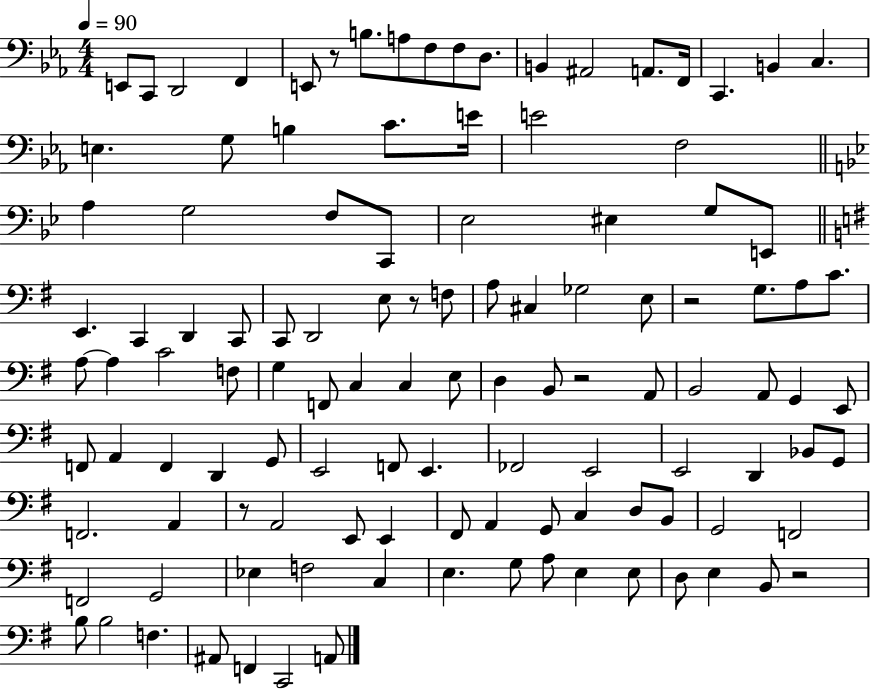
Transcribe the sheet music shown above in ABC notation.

X:1
T:
M:4/4
L:1/8
Q:1/4=90
K:Eb clef=bass
=E,, C,, D,,4 F,,2 | =E,, z =B,3/2 =A, F, F, D,3/2 | =B,,2 ^A,,4 =A,,3/2 F,,/2 | C,,3 =B,,2 C,3 |
=E,3 G, =B,2 C3/2 =E/2 | =E4 F,4 ||
K:Bb clef=bass
A,2 G,4 F, C,, | E,4 ^E,2 G, =E,, ||
K:G clef=bass
E,,3 C,,2 D,,2 C,, | C,, D,,4 E, z =F, | A, ^C,2 _G,4 E, | z4 G,3/2 A, C3/2 |
A,- A,2 C4 =F, | G,2 =F,, C,2 C,2 E, | D,2 B,, z4 A,, | B,,4 A,, G,,2 E,, |
=F,, A,,2 =F,,2 D,,2 G,, | E,,4 =F,, E,,3 | _F,,4 E,,4 | E,,4 D,,2 _B,, G,, |
=F,,6 A,,2 | z A,,4 E,, E,,2 | F,, A,,2 G,, C,2 D, B,, | G,,4 =F,,4 |
=F,,4 G,,4 | _E,2 =F,4 C,2 | E,3 G, A, E,2 E, | D, E,2 B,, z4 |
B, B,4 =F,3 | ^A,, =F,,2 C,,4 =A,, |]